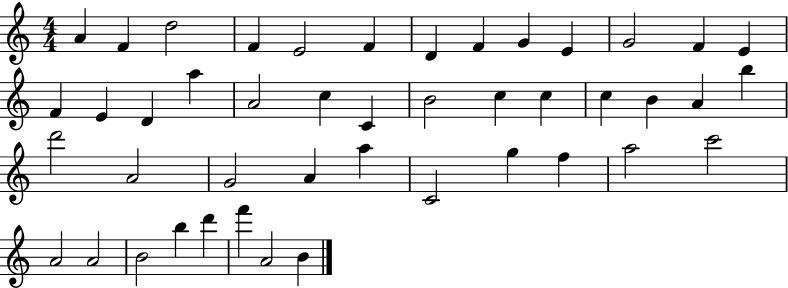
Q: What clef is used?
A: treble